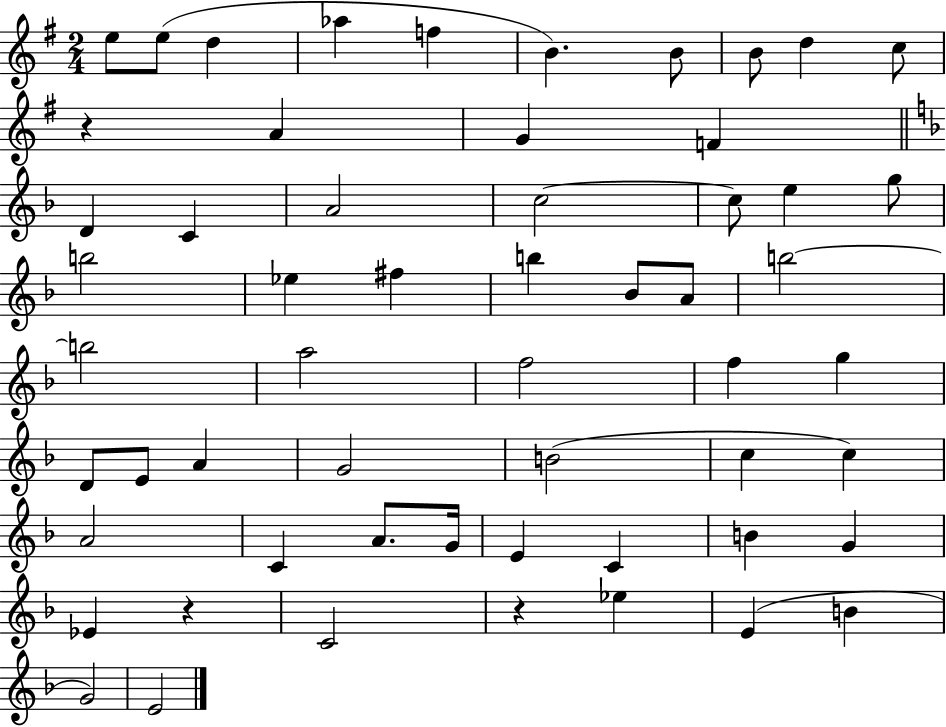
{
  \clef treble
  \numericTimeSignature
  \time 2/4
  \key g \major
  e''8 e''8( d''4 | aes''4 f''4 | b'4.) b'8 | b'8 d''4 c''8 | \break r4 a'4 | g'4 f'4 | \bar "||" \break \key f \major d'4 c'4 | a'2 | c''2~ | c''8 e''4 g''8 | \break b''2 | ees''4 fis''4 | b''4 bes'8 a'8 | b''2~ | \break b''2 | a''2 | f''2 | f''4 g''4 | \break d'8 e'8 a'4 | g'2 | b'2( | c''4 c''4) | \break a'2 | c'4 a'8. g'16 | e'4 c'4 | b'4 g'4 | \break ees'4 r4 | c'2 | r4 ees''4 | e'4( b'4 | \break g'2) | e'2 | \bar "|."
}